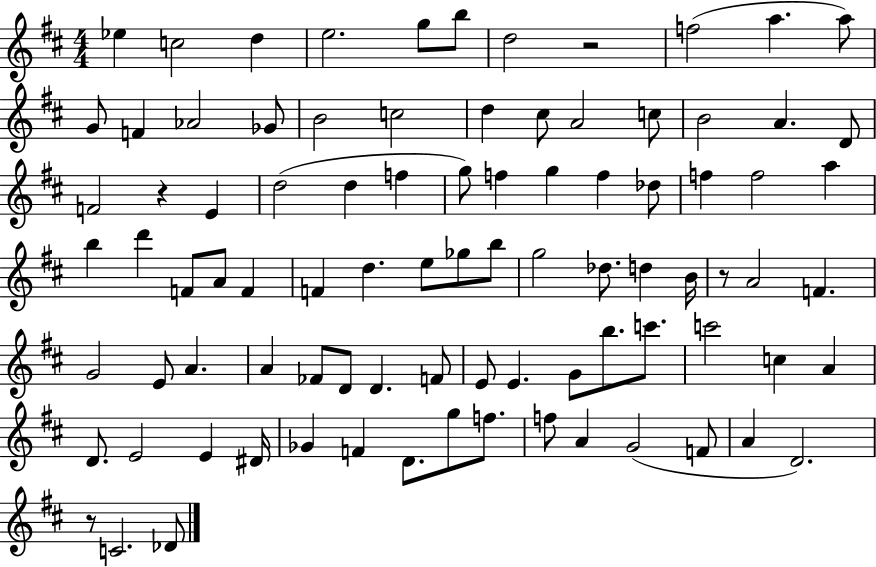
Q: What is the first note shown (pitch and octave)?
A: Eb5